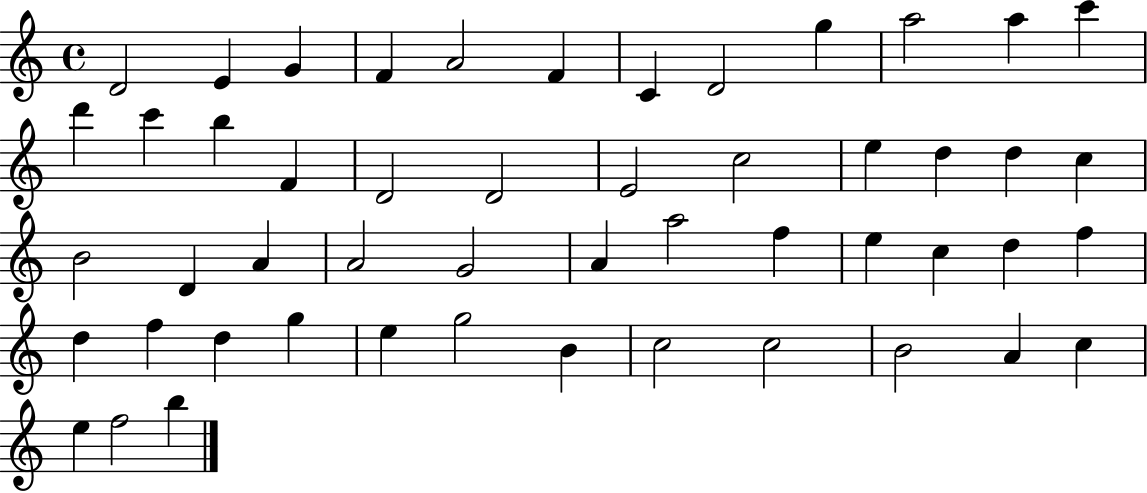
D4/h E4/q G4/q F4/q A4/h F4/q C4/q D4/h G5/q A5/h A5/q C6/q D6/q C6/q B5/q F4/q D4/h D4/h E4/h C5/h E5/q D5/q D5/q C5/q B4/h D4/q A4/q A4/h G4/h A4/q A5/h F5/q E5/q C5/q D5/q F5/q D5/q F5/q D5/q G5/q E5/q G5/h B4/q C5/h C5/h B4/h A4/q C5/q E5/q F5/h B5/q